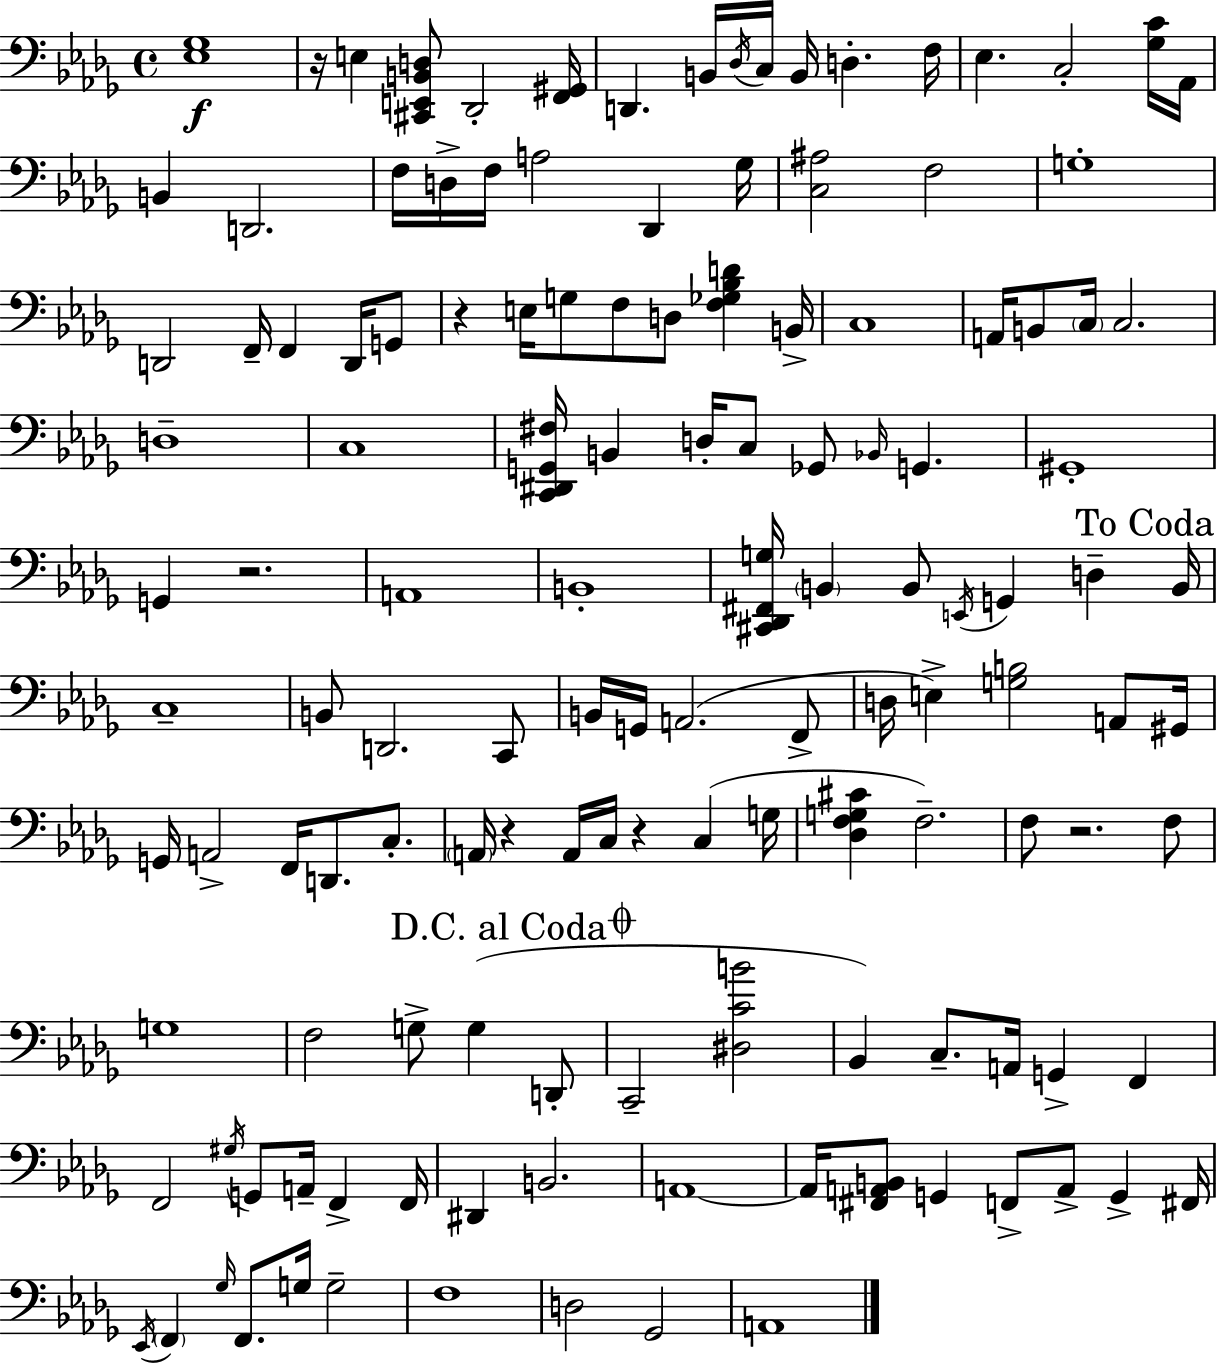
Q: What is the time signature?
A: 4/4